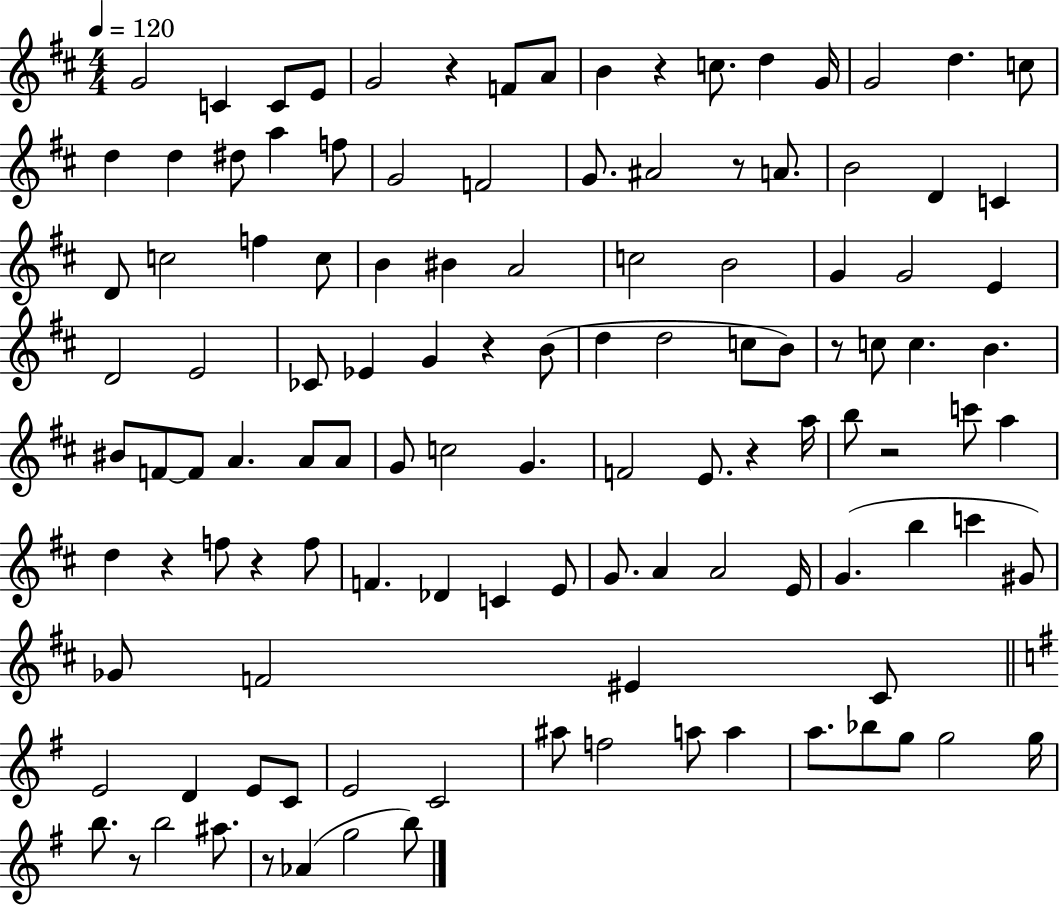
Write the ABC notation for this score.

X:1
T:
M:4/4
L:1/8
Q:1/4=120
K:D
G4 =C2 =C E | G4 z2 =F A | B2 z2 =c3/2 d2 G/2 | G4 d3 =c |
d2 d2 ^d a2 =f | G4 =F4 | G3/2 ^A4 z =A3/2 | B4 D2 =C2 |
D =c4 =f2 =c | B2 ^B2 A4 | =c4 B4 | G2 G4 E2 |
D4 E4 | _C _E2 G2 z2 (B | d2 d4 =c B) | z =c =c3 B3 |
^B =F- =F A3 A A | G =c4 G3 | =F4 E3/2 z2 a/2 | b z4 =c' a2 |
d2 z2 =f z2 =f | =F3 _D2 =C2 E | G3/2 A2 A4 E/2 | (G3 b2 =c'2 ^G) |
_G =F4 ^E2 C ||
K:G
E4 D2 E C | E4 C4 | ^a =f4 =a =a2 | a3/2 _b g g4 g/2 |
b3/2 z b4 ^a3/2 | z (_A2 g4 b) |]